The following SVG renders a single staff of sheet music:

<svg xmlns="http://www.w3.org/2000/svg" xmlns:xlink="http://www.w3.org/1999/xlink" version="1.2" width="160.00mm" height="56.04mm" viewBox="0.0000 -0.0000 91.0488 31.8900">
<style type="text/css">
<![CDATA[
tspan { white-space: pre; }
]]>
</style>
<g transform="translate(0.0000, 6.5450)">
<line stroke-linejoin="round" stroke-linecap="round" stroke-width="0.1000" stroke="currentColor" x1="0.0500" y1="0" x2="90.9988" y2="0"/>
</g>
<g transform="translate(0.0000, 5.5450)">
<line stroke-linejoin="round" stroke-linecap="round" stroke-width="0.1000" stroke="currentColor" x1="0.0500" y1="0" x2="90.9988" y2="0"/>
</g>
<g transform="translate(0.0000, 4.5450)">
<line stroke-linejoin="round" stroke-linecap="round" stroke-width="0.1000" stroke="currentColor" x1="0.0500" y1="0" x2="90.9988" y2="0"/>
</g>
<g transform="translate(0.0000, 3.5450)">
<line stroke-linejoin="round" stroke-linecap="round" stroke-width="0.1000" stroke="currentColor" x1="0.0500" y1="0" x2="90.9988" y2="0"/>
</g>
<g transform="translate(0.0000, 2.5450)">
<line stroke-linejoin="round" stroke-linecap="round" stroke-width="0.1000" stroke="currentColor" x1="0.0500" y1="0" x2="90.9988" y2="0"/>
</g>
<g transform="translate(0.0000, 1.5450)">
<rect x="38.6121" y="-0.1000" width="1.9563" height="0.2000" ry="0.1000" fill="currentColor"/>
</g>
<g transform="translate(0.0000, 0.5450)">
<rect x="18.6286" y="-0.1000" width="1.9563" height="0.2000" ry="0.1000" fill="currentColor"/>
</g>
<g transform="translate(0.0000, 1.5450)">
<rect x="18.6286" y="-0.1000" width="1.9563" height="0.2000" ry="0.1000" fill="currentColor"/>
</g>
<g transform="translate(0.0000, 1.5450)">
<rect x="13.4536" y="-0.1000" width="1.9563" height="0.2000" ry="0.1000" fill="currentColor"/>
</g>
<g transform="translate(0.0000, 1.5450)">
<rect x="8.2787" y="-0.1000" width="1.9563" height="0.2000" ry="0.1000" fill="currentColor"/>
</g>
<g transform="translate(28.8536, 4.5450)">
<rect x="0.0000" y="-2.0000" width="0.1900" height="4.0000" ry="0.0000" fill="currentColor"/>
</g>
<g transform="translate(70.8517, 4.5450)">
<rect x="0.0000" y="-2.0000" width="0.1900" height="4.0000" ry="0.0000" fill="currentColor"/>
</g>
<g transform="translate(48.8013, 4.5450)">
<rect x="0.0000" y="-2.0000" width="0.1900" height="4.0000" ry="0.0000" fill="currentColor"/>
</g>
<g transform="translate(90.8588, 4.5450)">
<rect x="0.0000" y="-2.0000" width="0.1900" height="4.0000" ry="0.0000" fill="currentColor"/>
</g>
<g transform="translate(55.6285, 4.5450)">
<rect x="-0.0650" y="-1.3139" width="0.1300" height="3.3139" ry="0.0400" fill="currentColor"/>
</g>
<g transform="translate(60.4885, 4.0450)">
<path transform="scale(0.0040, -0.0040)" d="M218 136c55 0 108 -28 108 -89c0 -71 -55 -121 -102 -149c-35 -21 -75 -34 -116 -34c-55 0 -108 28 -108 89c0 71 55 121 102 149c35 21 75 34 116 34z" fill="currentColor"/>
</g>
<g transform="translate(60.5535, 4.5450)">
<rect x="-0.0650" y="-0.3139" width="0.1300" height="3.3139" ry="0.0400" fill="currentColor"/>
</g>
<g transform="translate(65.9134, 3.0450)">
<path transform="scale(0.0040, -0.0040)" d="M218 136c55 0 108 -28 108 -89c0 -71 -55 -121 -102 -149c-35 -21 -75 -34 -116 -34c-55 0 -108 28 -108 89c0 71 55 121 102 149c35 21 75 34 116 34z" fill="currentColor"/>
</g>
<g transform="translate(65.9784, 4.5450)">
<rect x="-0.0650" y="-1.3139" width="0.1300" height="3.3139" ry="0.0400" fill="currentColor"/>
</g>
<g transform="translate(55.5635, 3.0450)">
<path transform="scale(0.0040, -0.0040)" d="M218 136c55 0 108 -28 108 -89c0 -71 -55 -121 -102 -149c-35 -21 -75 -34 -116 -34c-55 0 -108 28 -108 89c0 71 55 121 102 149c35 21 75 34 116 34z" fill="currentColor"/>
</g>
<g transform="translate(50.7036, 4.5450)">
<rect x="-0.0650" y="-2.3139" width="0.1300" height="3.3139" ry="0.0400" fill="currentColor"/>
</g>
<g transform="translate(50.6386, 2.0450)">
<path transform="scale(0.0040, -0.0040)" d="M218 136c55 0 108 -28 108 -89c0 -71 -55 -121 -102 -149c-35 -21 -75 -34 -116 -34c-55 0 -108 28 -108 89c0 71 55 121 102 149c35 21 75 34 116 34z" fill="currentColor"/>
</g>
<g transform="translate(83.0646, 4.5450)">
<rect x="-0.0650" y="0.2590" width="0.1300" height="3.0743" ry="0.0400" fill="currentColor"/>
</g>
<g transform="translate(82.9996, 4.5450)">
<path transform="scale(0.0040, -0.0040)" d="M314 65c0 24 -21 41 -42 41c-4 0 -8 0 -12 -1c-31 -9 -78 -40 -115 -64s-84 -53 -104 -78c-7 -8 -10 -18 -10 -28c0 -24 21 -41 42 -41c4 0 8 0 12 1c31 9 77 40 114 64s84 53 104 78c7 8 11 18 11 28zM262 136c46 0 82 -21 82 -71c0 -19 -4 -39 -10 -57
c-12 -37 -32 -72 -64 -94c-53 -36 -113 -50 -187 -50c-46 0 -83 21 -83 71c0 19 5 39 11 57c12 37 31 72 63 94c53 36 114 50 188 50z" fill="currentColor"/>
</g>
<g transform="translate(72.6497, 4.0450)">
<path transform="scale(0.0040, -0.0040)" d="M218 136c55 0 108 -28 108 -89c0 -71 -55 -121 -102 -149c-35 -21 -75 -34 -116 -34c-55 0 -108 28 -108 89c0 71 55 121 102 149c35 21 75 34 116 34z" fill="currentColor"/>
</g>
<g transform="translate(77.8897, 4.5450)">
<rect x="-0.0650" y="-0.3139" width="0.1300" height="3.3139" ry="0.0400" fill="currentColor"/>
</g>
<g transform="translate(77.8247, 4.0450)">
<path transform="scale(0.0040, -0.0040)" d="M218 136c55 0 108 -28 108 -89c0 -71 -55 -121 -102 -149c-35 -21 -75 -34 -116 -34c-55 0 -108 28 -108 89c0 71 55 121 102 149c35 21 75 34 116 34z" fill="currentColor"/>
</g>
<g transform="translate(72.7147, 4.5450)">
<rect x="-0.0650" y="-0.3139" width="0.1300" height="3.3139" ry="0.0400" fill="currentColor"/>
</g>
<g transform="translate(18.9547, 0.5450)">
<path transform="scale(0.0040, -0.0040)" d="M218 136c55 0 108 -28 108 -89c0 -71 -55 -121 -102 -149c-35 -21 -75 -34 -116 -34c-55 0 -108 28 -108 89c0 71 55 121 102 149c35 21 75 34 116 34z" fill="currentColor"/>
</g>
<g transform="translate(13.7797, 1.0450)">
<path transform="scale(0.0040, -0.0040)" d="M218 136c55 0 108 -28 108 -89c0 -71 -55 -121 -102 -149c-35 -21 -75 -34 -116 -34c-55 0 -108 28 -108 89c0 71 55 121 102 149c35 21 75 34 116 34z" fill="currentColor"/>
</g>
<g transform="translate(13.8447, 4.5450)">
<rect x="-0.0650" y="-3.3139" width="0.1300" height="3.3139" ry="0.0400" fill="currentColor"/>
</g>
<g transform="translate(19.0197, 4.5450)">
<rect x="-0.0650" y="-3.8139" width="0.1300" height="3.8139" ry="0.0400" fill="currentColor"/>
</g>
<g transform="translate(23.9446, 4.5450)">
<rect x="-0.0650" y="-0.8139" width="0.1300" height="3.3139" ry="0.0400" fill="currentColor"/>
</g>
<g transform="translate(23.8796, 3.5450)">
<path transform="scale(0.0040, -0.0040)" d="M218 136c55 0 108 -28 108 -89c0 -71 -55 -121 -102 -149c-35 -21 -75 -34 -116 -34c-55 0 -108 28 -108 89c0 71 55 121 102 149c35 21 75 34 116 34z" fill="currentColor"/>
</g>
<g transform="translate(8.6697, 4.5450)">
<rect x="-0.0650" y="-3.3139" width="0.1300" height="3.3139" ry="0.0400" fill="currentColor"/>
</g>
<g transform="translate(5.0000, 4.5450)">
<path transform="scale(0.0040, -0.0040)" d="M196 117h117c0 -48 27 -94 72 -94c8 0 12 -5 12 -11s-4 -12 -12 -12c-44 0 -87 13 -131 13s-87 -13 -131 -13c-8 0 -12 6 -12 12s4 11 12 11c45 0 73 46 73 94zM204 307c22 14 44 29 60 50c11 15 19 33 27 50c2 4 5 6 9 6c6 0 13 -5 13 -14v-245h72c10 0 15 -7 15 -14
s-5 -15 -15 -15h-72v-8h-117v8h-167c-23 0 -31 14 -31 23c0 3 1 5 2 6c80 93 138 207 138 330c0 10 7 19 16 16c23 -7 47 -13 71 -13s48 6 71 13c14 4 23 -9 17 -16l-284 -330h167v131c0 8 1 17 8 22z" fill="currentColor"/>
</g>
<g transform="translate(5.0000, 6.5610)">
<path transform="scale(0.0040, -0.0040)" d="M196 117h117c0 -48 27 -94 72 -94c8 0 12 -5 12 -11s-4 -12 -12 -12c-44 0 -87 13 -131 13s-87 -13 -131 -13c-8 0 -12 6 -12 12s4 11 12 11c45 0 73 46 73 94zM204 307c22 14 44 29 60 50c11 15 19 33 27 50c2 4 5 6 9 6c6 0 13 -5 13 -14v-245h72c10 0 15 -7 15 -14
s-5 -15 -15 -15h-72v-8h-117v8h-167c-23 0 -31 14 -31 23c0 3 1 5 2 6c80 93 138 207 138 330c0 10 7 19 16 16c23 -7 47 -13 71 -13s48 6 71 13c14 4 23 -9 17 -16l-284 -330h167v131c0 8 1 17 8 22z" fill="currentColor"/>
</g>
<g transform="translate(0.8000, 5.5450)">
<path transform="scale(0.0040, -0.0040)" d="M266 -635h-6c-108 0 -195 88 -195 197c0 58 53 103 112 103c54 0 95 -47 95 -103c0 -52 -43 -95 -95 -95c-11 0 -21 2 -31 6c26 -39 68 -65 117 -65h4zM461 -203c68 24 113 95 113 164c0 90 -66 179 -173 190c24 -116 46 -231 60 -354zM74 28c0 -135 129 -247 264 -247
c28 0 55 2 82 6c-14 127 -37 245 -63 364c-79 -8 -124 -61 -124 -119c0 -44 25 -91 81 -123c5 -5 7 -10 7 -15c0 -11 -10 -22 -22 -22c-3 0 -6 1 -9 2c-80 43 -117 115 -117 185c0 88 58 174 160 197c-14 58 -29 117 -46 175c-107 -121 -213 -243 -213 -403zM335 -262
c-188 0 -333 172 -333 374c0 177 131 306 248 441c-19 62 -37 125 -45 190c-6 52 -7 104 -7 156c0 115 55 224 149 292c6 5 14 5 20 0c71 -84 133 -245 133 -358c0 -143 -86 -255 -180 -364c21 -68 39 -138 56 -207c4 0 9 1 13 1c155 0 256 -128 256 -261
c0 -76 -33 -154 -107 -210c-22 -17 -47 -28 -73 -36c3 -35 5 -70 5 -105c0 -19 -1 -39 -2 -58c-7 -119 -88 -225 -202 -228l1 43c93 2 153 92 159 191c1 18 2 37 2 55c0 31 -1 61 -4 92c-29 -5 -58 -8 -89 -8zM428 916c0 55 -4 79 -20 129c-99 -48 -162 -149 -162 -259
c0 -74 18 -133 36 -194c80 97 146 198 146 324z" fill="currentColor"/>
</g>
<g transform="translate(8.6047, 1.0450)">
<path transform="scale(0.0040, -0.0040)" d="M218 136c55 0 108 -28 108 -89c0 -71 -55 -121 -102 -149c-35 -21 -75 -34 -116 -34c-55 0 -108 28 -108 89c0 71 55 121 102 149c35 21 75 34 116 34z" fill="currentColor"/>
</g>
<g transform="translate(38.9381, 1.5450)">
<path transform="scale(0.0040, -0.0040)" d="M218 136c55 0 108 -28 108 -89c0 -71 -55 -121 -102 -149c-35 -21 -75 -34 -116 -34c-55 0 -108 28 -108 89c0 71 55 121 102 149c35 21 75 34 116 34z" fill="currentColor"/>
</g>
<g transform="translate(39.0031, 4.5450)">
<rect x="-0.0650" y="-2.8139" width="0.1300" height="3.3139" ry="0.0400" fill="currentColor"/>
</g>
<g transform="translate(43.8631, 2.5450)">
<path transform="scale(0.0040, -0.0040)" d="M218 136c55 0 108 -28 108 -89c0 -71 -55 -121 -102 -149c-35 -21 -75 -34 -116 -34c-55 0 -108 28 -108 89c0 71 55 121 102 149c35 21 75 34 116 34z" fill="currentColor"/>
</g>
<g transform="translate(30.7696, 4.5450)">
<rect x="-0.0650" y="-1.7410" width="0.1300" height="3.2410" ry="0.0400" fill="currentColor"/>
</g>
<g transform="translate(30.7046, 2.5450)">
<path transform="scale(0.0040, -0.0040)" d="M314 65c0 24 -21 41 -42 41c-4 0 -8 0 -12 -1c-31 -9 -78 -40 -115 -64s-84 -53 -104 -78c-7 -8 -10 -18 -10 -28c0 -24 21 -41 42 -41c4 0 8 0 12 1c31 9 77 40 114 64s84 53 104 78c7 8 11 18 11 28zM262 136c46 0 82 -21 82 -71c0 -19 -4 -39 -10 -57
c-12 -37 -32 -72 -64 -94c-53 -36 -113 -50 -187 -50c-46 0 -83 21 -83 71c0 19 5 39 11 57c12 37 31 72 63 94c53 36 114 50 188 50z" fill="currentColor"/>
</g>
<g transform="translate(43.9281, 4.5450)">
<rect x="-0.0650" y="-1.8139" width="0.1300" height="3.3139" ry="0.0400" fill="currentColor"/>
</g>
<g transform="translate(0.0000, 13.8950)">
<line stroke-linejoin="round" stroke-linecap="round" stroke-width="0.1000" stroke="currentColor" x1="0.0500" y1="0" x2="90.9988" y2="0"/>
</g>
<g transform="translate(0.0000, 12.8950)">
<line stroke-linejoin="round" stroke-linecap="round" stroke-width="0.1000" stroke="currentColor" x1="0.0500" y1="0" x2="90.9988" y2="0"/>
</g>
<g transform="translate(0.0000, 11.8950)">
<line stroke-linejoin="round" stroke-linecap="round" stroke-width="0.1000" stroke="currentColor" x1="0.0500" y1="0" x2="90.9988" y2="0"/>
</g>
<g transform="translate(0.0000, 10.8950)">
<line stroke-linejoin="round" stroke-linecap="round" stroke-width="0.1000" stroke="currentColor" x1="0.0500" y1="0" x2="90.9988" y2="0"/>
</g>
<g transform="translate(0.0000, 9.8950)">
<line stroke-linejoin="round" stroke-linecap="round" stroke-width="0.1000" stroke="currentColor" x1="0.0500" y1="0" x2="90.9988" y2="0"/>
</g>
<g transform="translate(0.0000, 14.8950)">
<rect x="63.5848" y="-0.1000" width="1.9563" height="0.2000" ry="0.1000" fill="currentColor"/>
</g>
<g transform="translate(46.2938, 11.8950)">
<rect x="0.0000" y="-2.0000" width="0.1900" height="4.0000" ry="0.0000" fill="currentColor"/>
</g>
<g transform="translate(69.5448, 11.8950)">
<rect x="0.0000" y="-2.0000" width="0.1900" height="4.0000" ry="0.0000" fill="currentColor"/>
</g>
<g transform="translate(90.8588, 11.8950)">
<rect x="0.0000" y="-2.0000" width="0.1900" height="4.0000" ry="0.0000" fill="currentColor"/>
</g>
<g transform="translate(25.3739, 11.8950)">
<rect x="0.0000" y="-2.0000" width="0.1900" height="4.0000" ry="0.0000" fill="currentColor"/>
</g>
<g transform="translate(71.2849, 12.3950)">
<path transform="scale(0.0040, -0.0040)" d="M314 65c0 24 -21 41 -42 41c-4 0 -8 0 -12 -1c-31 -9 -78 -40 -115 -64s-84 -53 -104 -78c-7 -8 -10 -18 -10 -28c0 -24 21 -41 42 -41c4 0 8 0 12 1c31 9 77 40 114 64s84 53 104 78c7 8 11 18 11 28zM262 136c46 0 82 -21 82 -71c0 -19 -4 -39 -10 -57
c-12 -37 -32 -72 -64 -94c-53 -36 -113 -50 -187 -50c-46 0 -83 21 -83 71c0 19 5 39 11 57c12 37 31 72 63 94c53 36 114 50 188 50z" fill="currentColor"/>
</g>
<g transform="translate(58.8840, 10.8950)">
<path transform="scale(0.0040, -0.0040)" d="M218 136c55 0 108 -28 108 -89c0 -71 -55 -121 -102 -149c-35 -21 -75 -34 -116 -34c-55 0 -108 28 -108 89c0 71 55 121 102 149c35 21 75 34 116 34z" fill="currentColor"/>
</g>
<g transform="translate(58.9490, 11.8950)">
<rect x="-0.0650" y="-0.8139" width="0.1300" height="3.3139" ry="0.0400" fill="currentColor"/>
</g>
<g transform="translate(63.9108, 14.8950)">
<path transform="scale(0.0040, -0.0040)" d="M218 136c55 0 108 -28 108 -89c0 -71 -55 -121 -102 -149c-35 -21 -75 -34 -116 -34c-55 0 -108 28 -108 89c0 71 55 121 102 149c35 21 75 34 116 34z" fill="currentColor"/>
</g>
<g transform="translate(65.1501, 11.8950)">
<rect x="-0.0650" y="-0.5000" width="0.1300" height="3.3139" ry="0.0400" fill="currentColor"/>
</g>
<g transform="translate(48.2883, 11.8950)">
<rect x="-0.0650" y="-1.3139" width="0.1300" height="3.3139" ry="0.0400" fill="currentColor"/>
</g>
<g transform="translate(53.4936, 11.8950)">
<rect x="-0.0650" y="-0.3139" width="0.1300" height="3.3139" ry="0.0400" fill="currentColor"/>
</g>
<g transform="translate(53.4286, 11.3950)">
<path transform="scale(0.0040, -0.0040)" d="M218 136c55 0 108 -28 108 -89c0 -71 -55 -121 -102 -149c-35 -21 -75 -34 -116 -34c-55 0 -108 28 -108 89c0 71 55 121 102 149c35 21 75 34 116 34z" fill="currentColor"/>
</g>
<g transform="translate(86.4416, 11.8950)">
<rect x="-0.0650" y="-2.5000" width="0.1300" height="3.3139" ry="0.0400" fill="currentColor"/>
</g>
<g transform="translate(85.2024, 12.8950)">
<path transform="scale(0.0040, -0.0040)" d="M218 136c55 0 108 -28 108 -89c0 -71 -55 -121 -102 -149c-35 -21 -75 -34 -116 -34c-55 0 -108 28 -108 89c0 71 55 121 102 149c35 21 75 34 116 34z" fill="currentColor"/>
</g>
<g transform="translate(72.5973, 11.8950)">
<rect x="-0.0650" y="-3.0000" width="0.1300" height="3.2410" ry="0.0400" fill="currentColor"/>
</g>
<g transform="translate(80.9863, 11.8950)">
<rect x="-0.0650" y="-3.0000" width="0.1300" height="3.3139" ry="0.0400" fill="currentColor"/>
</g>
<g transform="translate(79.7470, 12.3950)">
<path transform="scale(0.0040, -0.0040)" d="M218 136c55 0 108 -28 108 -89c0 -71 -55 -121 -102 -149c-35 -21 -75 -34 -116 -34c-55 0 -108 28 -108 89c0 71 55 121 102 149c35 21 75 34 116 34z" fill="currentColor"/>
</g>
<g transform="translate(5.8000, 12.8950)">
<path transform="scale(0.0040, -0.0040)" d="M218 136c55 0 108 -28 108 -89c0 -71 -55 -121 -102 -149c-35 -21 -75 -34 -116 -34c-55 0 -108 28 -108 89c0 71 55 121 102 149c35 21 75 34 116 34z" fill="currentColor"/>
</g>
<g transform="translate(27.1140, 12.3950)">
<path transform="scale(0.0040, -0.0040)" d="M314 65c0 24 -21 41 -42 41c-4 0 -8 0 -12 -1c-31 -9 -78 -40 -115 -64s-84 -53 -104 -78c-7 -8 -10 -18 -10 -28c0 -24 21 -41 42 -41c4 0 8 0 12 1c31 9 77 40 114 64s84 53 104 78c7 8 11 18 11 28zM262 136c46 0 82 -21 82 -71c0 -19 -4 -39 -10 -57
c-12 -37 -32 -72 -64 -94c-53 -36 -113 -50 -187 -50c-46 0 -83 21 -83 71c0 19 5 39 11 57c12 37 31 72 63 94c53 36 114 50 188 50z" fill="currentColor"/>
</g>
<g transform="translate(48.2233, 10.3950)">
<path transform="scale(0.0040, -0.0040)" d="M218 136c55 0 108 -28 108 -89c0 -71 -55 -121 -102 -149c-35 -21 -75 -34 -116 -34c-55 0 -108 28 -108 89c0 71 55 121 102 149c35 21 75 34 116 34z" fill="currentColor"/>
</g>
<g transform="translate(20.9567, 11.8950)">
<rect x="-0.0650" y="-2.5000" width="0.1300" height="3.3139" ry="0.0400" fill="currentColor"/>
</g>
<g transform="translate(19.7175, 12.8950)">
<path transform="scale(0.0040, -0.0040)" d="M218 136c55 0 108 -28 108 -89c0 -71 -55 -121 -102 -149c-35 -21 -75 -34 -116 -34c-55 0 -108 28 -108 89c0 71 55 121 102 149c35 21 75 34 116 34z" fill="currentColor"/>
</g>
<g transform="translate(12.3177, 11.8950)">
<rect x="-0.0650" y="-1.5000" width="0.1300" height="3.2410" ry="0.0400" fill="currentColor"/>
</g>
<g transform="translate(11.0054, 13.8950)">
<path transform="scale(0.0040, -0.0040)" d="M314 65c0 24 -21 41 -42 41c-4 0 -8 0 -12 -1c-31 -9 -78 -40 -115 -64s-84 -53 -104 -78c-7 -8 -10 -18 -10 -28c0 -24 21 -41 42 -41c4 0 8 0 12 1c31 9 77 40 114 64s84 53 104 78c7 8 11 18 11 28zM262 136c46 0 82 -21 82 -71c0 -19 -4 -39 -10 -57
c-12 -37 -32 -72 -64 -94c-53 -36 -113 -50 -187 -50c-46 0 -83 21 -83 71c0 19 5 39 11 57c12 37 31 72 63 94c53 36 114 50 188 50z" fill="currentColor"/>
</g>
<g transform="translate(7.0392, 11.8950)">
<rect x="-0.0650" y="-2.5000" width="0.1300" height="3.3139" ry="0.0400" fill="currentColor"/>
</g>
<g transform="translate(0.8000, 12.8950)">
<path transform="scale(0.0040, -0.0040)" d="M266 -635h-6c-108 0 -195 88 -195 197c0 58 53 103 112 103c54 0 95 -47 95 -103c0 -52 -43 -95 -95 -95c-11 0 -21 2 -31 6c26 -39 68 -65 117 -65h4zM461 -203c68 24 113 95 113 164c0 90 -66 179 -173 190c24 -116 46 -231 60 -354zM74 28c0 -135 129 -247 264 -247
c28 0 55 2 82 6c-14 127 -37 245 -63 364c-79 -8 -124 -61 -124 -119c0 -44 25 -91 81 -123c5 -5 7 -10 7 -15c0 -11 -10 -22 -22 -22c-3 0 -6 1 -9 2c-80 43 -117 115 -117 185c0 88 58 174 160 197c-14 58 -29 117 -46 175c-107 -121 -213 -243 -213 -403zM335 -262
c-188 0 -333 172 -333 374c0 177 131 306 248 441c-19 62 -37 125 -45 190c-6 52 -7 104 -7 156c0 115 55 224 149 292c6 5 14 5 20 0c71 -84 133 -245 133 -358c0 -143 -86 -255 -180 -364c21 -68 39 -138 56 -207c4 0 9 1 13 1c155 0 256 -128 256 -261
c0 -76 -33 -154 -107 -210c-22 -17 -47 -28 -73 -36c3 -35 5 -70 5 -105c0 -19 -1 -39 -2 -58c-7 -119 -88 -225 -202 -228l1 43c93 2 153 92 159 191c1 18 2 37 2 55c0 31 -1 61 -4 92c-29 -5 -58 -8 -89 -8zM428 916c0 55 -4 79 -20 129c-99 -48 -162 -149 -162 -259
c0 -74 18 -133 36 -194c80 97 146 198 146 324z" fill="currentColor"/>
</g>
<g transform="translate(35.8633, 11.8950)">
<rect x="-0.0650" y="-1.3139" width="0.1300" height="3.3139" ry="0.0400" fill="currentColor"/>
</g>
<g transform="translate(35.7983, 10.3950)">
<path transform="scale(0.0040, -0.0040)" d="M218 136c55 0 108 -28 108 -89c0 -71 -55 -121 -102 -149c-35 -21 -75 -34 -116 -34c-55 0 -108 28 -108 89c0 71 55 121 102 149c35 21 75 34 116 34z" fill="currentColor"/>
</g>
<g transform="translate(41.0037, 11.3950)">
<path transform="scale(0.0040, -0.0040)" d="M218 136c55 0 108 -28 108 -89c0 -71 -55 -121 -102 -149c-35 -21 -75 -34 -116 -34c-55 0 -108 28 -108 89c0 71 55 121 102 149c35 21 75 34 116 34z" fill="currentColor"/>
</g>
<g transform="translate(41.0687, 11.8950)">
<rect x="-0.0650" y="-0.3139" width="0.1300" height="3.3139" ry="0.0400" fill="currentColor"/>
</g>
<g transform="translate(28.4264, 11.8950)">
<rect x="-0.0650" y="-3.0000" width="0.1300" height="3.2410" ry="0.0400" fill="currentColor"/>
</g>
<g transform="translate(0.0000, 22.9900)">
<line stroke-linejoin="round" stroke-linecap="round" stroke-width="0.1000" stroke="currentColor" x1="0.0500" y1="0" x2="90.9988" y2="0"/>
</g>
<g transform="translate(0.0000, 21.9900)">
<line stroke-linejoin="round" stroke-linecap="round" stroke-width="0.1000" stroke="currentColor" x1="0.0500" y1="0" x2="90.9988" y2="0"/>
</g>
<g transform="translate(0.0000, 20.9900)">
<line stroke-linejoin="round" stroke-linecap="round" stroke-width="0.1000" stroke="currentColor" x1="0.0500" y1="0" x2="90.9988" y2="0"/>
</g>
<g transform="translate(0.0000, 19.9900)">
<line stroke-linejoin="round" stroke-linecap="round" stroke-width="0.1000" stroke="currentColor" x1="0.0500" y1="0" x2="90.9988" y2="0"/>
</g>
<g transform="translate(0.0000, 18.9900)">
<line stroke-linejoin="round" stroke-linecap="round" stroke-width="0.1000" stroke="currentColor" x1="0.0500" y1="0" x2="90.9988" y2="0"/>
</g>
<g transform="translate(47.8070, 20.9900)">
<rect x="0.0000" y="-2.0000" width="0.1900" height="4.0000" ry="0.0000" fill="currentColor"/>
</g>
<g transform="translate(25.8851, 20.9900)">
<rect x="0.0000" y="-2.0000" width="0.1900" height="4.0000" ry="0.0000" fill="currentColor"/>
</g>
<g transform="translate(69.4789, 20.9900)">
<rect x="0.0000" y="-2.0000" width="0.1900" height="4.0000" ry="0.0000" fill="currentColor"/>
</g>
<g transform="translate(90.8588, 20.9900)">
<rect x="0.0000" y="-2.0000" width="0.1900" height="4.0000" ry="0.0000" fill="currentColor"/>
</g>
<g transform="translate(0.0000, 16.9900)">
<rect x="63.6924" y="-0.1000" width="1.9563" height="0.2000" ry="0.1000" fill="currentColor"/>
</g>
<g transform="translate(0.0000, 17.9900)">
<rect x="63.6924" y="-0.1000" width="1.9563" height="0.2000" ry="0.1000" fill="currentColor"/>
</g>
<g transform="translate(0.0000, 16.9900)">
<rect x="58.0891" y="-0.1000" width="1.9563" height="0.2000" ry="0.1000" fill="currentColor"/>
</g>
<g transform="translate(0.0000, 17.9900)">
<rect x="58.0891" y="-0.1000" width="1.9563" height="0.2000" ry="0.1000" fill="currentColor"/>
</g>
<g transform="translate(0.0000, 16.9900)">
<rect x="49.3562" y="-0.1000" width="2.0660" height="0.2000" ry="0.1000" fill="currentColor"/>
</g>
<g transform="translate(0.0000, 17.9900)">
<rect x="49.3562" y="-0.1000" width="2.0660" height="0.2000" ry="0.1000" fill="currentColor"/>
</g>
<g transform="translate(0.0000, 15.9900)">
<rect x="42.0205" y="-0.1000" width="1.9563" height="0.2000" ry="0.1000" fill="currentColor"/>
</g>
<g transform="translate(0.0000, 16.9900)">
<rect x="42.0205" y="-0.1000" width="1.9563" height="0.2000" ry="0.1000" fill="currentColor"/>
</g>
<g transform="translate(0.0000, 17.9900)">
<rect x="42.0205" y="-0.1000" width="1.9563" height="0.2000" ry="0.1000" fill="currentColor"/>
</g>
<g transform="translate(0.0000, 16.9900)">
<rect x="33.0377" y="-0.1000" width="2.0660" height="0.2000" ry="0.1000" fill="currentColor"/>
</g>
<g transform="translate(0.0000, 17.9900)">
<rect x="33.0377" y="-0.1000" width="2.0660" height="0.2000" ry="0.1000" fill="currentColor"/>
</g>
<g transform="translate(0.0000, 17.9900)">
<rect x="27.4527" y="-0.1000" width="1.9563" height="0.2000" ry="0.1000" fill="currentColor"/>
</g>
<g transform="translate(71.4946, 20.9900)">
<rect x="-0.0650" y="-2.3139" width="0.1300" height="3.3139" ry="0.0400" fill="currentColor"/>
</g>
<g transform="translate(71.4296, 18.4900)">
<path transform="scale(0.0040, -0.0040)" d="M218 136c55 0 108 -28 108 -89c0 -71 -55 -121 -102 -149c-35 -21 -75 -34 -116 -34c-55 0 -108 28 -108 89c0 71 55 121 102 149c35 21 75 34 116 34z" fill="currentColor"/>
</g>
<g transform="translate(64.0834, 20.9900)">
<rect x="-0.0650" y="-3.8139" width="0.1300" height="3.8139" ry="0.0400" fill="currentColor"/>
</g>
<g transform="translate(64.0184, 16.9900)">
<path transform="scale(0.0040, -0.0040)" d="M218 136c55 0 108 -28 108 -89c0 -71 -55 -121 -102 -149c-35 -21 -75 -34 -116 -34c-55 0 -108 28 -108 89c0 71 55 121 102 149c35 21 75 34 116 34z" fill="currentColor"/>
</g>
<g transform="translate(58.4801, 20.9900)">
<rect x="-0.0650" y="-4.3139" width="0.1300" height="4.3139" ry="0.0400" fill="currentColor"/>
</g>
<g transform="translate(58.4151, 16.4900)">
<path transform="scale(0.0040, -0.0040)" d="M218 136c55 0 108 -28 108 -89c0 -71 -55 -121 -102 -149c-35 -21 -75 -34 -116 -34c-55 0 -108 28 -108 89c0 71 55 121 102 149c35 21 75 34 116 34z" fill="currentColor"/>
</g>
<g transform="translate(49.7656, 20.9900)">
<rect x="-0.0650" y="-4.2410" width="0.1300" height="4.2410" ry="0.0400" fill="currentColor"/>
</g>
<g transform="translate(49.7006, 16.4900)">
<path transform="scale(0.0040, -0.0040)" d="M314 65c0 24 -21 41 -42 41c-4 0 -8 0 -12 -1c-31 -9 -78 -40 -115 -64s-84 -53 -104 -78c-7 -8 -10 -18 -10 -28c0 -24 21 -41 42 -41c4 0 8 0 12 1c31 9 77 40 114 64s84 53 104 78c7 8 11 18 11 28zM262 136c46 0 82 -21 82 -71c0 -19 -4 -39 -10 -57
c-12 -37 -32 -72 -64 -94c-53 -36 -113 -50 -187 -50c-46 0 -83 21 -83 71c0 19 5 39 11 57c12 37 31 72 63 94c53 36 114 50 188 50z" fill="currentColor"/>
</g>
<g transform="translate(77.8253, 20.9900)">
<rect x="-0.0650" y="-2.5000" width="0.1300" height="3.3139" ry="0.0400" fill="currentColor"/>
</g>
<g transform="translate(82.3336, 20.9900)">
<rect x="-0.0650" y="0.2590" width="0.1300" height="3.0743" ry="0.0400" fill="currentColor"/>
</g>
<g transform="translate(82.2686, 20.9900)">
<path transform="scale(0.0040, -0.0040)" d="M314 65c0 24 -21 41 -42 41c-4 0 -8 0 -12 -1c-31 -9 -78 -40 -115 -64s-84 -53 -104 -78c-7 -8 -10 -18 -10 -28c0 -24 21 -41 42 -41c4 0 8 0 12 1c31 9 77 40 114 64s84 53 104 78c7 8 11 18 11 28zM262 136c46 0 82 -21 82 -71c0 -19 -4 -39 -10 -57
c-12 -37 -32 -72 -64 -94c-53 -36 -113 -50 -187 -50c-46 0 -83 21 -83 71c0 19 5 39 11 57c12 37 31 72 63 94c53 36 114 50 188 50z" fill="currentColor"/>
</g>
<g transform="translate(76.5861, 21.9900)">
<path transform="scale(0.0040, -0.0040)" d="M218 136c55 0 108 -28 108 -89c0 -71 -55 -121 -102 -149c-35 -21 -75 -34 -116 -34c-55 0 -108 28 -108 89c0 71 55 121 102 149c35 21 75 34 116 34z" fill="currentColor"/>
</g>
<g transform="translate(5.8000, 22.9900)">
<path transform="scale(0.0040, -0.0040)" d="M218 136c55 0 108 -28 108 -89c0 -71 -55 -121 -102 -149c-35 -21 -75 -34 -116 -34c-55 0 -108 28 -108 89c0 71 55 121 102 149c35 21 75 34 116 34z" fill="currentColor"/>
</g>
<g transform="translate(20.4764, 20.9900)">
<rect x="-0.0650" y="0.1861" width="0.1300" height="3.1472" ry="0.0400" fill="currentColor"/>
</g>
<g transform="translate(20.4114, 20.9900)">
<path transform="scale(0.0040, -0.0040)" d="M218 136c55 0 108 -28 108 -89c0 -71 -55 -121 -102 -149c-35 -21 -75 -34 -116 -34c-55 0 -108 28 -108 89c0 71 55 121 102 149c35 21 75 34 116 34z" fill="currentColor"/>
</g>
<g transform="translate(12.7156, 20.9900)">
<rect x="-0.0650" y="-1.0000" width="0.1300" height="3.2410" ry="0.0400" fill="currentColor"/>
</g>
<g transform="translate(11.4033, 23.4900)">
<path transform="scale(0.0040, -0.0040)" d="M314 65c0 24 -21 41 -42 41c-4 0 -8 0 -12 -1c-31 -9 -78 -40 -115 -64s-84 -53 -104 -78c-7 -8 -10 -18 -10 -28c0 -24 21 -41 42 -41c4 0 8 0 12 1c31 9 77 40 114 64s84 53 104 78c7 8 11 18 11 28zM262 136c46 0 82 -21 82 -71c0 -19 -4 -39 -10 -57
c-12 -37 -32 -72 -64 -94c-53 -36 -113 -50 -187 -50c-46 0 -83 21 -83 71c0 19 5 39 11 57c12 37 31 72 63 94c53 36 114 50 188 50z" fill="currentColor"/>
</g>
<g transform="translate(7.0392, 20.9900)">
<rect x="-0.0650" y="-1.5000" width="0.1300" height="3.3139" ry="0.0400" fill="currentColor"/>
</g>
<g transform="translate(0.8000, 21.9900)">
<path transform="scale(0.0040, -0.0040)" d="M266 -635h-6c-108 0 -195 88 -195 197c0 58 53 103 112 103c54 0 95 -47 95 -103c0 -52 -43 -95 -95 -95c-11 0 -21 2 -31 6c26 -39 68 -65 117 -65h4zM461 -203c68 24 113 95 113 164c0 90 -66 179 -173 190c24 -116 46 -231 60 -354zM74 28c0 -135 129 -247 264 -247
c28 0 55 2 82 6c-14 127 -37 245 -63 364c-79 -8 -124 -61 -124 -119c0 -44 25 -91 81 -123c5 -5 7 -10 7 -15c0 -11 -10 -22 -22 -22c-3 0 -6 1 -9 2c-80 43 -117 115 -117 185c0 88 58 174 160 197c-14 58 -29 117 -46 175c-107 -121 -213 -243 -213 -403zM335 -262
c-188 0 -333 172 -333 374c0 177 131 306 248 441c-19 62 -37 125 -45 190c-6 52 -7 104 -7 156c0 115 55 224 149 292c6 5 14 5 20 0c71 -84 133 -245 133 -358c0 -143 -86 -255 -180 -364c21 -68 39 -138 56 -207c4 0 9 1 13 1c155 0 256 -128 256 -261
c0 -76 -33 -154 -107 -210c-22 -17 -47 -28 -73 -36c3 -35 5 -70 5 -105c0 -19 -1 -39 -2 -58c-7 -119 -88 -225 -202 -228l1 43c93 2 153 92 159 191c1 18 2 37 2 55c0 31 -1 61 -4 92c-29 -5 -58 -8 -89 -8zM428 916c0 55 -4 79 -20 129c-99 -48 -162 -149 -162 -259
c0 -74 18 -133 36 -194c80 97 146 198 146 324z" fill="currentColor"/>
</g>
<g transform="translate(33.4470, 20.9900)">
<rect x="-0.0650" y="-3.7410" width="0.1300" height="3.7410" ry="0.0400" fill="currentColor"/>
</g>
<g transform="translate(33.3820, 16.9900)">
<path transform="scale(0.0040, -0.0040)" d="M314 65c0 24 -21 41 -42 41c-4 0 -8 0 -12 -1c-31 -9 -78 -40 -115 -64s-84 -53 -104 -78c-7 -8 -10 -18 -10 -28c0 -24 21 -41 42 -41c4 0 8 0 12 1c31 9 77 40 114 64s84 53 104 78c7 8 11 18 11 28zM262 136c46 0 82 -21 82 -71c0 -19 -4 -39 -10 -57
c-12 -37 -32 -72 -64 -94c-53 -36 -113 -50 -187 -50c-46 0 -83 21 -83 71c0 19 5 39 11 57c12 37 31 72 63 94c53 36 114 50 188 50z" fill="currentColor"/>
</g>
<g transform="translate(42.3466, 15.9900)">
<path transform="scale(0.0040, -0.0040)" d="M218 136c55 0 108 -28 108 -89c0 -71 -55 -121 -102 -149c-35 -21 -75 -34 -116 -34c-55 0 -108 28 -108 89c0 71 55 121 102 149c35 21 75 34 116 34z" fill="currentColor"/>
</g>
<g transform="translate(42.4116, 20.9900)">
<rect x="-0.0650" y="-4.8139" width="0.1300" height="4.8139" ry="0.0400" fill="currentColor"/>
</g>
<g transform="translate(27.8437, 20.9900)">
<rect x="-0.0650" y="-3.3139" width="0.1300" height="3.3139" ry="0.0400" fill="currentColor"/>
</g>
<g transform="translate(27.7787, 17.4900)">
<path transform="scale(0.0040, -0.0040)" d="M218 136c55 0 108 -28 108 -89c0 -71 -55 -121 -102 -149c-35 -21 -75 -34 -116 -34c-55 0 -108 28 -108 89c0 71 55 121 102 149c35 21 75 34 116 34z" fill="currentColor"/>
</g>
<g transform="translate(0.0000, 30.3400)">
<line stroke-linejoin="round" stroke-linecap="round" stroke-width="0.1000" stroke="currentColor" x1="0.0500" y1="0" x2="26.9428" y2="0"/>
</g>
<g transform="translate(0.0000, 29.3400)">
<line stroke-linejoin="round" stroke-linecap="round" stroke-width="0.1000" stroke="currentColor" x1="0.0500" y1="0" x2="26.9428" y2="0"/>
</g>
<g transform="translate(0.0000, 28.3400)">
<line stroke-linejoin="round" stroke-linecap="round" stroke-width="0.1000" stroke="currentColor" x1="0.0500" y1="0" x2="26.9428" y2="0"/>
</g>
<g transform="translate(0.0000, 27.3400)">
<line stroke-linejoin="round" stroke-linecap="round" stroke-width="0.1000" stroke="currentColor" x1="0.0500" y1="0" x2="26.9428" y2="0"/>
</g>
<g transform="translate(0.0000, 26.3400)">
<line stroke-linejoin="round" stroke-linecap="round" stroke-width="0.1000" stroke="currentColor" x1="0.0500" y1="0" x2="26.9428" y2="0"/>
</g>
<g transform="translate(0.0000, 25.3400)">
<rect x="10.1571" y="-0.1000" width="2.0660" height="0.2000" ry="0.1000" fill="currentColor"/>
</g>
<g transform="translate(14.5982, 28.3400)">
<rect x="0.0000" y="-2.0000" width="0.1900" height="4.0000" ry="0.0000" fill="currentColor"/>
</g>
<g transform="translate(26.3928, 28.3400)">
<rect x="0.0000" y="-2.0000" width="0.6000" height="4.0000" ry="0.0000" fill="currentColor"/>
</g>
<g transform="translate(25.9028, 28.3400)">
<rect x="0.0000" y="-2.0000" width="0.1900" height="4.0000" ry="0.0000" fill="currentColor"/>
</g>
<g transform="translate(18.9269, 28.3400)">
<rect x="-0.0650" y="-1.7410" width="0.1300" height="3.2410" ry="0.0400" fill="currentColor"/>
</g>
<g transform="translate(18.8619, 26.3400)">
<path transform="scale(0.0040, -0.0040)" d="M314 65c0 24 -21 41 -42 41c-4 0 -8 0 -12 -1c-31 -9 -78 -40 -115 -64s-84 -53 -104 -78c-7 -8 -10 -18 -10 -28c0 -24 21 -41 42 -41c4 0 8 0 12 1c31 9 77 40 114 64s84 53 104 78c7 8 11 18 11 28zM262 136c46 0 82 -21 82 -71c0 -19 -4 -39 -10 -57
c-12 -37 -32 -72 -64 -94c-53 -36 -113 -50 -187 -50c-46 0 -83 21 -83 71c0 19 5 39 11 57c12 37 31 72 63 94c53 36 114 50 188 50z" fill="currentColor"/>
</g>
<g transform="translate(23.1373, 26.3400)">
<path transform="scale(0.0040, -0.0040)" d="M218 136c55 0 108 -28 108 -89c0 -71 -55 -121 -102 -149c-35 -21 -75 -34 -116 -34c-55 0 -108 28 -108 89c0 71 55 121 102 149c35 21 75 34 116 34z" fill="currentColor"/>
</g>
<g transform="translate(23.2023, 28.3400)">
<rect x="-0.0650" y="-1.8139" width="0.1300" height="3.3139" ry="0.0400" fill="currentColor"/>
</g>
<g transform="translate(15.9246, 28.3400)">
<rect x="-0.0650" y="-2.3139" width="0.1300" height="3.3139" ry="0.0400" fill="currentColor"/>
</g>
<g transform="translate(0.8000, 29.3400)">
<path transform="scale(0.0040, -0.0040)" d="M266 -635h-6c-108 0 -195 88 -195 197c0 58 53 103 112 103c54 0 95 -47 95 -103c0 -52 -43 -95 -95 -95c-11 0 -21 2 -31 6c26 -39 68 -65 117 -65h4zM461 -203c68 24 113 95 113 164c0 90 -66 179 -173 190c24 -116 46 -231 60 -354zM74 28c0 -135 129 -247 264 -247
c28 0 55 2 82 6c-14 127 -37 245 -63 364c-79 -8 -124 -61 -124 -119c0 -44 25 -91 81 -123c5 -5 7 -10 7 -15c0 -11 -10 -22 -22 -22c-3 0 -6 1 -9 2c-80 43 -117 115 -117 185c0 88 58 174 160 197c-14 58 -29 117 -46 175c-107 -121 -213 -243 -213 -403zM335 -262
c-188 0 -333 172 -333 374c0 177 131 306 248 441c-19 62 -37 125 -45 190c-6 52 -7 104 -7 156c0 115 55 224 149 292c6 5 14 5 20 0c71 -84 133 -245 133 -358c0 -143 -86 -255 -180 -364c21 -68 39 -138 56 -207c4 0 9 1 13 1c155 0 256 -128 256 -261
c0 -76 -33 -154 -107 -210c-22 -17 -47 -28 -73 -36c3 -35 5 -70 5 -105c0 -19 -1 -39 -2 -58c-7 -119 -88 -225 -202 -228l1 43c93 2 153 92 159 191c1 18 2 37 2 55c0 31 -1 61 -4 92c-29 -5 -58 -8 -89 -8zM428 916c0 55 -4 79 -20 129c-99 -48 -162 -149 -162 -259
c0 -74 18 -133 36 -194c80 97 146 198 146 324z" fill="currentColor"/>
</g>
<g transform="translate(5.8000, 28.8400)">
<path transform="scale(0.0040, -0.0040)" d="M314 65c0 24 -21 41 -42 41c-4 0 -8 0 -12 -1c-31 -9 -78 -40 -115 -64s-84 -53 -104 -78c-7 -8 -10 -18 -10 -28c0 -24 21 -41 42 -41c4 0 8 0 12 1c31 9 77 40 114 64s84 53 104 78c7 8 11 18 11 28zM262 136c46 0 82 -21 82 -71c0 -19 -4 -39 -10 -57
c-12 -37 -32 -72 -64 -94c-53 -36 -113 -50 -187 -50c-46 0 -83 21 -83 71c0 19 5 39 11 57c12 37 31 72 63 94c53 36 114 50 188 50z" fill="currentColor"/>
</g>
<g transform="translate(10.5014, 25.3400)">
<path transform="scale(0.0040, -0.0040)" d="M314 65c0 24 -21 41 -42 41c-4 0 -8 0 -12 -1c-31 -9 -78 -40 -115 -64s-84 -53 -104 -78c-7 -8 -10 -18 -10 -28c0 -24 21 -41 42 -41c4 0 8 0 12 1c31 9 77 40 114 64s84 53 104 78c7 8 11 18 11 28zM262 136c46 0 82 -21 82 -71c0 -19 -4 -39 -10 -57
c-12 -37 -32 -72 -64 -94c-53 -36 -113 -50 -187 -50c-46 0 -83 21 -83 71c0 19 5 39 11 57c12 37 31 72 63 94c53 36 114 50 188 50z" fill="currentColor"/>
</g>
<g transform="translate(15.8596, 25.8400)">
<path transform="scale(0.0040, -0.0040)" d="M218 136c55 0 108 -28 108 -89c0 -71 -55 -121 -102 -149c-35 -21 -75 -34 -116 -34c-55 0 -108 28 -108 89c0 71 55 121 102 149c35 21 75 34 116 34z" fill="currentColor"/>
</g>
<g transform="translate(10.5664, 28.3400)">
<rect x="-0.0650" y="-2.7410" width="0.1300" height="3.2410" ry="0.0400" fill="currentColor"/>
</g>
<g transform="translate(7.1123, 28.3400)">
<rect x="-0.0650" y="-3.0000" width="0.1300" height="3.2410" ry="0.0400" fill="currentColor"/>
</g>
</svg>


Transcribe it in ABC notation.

X:1
T:
M:4/4
L:1/8
K:C
b2 b2 c'2 d2 | f4 a2 f2 | g2 e2 c2 e2 | c2 c2 B4 |
G2 E4 G2 | A4 e2 c2 | e2 c2 d2 C2 | A4 A2 G2 |
E2 D4 B2 | b2 c'4 e'2 | d'4 d'2 c'2 | g2 G2 B4 |
A4 a4 | g2 f4 f2 |]